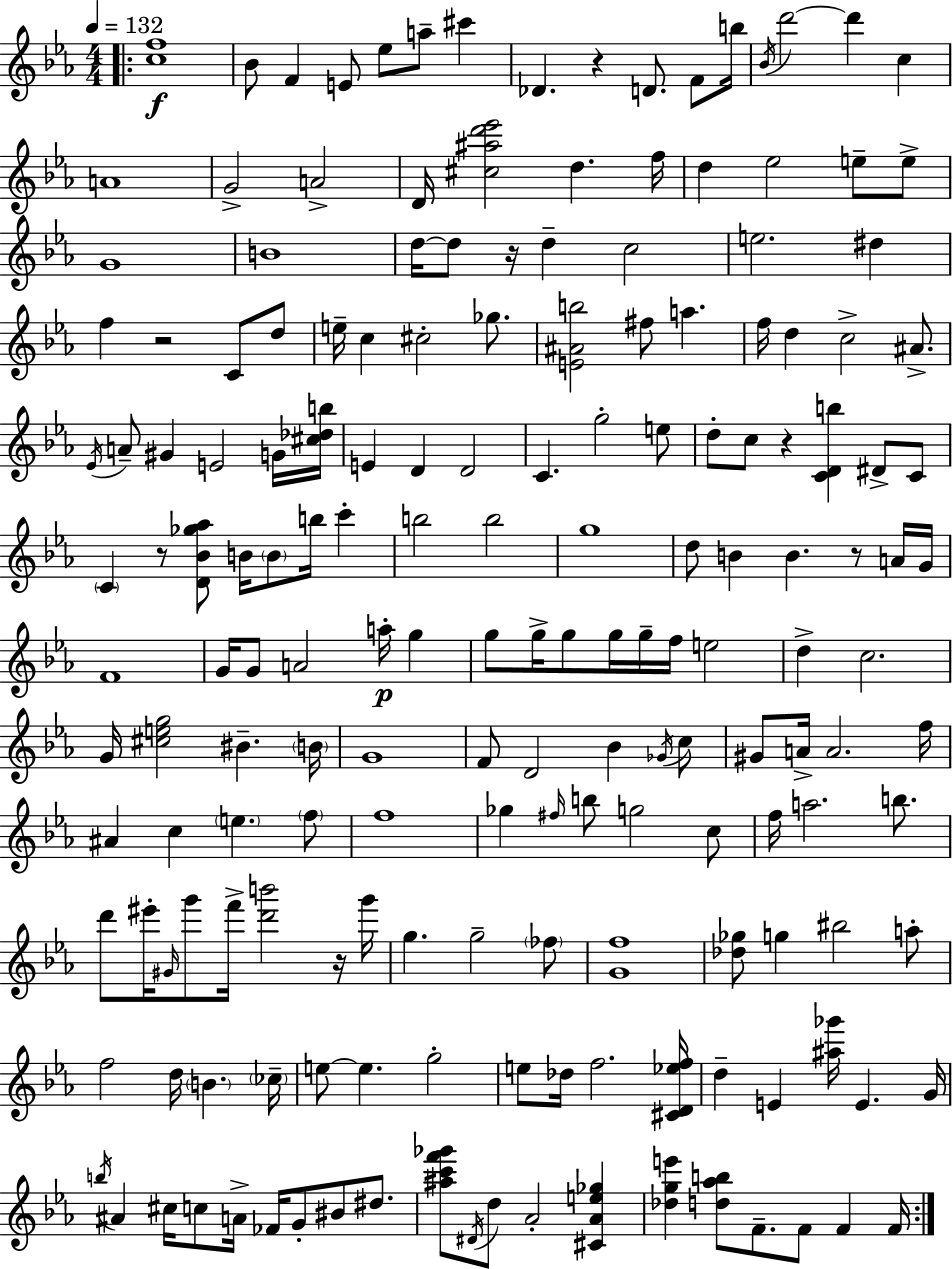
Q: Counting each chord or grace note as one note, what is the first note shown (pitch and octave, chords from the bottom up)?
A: [C5,F5]